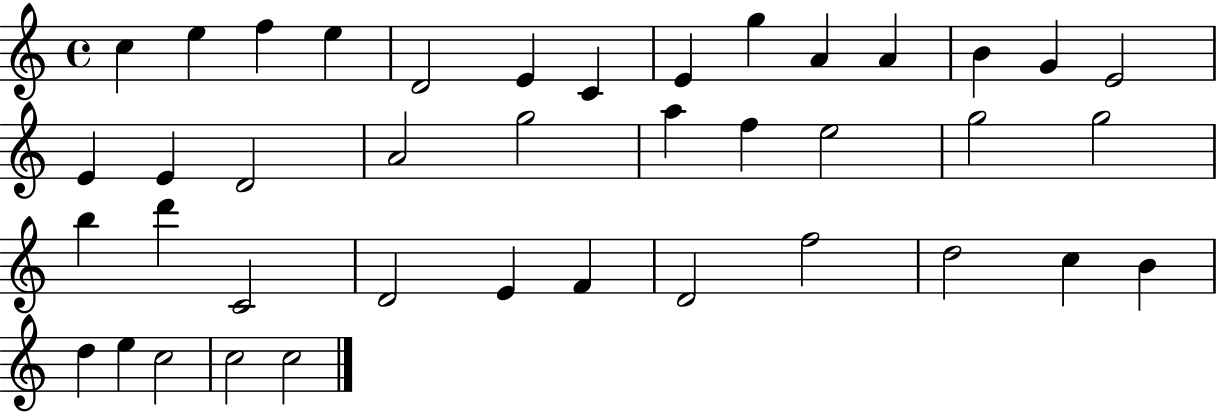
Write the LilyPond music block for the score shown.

{
  \clef treble
  \time 4/4
  \defaultTimeSignature
  \key c \major
  c''4 e''4 f''4 e''4 | d'2 e'4 c'4 | e'4 g''4 a'4 a'4 | b'4 g'4 e'2 | \break e'4 e'4 d'2 | a'2 g''2 | a''4 f''4 e''2 | g''2 g''2 | \break b''4 d'''4 c'2 | d'2 e'4 f'4 | d'2 f''2 | d''2 c''4 b'4 | \break d''4 e''4 c''2 | c''2 c''2 | \bar "|."
}